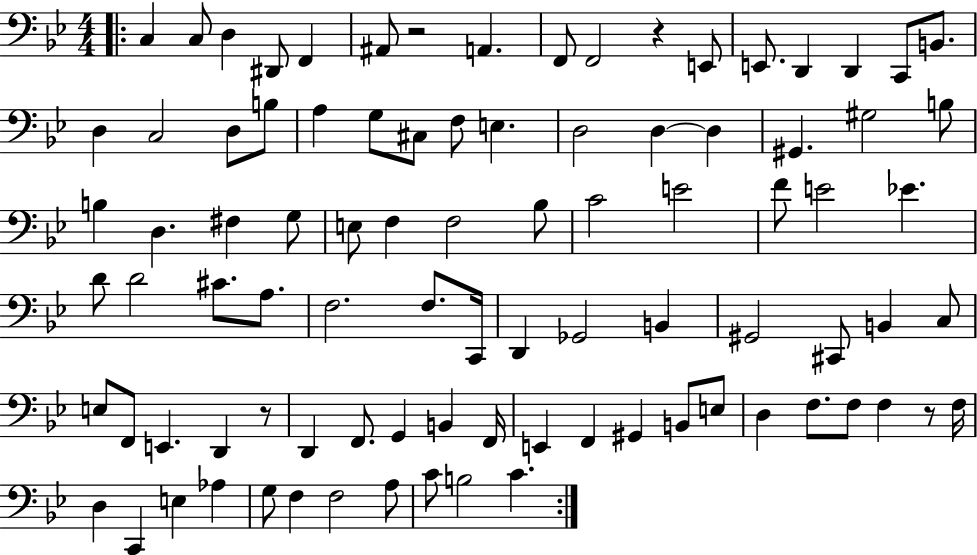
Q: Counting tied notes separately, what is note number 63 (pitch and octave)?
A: F2